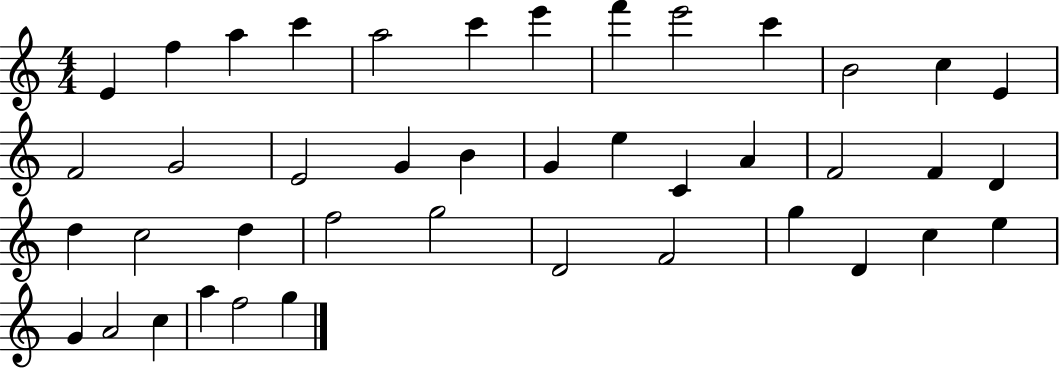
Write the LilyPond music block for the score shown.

{
  \clef treble
  \numericTimeSignature
  \time 4/4
  \key c \major
  e'4 f''4 a''4 c'''4 | a''2 c'''4 e'''4 | f'''4 e'''2 c'''4 | b'2 c''4 e'4 | \break f'2 g'2 | e'2 g'4 b'4 | g'4 e''4 c'4 a'4 | f'2 f'4 d'4 | \break d''4 c''2 d''4 | f''2 g''2 | d'2 f'2 | g''4 d'4 c''4 e''4 | \break g'4 a'2 c''4 | a''4 f''2 g''4 | \bar "|."
}